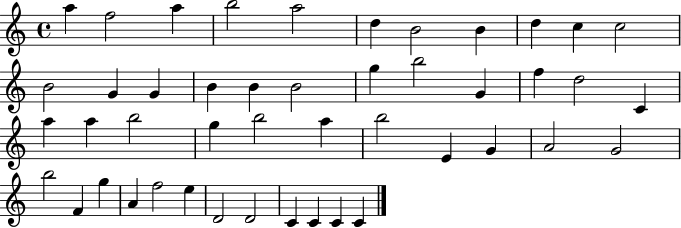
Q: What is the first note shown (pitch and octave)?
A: A5